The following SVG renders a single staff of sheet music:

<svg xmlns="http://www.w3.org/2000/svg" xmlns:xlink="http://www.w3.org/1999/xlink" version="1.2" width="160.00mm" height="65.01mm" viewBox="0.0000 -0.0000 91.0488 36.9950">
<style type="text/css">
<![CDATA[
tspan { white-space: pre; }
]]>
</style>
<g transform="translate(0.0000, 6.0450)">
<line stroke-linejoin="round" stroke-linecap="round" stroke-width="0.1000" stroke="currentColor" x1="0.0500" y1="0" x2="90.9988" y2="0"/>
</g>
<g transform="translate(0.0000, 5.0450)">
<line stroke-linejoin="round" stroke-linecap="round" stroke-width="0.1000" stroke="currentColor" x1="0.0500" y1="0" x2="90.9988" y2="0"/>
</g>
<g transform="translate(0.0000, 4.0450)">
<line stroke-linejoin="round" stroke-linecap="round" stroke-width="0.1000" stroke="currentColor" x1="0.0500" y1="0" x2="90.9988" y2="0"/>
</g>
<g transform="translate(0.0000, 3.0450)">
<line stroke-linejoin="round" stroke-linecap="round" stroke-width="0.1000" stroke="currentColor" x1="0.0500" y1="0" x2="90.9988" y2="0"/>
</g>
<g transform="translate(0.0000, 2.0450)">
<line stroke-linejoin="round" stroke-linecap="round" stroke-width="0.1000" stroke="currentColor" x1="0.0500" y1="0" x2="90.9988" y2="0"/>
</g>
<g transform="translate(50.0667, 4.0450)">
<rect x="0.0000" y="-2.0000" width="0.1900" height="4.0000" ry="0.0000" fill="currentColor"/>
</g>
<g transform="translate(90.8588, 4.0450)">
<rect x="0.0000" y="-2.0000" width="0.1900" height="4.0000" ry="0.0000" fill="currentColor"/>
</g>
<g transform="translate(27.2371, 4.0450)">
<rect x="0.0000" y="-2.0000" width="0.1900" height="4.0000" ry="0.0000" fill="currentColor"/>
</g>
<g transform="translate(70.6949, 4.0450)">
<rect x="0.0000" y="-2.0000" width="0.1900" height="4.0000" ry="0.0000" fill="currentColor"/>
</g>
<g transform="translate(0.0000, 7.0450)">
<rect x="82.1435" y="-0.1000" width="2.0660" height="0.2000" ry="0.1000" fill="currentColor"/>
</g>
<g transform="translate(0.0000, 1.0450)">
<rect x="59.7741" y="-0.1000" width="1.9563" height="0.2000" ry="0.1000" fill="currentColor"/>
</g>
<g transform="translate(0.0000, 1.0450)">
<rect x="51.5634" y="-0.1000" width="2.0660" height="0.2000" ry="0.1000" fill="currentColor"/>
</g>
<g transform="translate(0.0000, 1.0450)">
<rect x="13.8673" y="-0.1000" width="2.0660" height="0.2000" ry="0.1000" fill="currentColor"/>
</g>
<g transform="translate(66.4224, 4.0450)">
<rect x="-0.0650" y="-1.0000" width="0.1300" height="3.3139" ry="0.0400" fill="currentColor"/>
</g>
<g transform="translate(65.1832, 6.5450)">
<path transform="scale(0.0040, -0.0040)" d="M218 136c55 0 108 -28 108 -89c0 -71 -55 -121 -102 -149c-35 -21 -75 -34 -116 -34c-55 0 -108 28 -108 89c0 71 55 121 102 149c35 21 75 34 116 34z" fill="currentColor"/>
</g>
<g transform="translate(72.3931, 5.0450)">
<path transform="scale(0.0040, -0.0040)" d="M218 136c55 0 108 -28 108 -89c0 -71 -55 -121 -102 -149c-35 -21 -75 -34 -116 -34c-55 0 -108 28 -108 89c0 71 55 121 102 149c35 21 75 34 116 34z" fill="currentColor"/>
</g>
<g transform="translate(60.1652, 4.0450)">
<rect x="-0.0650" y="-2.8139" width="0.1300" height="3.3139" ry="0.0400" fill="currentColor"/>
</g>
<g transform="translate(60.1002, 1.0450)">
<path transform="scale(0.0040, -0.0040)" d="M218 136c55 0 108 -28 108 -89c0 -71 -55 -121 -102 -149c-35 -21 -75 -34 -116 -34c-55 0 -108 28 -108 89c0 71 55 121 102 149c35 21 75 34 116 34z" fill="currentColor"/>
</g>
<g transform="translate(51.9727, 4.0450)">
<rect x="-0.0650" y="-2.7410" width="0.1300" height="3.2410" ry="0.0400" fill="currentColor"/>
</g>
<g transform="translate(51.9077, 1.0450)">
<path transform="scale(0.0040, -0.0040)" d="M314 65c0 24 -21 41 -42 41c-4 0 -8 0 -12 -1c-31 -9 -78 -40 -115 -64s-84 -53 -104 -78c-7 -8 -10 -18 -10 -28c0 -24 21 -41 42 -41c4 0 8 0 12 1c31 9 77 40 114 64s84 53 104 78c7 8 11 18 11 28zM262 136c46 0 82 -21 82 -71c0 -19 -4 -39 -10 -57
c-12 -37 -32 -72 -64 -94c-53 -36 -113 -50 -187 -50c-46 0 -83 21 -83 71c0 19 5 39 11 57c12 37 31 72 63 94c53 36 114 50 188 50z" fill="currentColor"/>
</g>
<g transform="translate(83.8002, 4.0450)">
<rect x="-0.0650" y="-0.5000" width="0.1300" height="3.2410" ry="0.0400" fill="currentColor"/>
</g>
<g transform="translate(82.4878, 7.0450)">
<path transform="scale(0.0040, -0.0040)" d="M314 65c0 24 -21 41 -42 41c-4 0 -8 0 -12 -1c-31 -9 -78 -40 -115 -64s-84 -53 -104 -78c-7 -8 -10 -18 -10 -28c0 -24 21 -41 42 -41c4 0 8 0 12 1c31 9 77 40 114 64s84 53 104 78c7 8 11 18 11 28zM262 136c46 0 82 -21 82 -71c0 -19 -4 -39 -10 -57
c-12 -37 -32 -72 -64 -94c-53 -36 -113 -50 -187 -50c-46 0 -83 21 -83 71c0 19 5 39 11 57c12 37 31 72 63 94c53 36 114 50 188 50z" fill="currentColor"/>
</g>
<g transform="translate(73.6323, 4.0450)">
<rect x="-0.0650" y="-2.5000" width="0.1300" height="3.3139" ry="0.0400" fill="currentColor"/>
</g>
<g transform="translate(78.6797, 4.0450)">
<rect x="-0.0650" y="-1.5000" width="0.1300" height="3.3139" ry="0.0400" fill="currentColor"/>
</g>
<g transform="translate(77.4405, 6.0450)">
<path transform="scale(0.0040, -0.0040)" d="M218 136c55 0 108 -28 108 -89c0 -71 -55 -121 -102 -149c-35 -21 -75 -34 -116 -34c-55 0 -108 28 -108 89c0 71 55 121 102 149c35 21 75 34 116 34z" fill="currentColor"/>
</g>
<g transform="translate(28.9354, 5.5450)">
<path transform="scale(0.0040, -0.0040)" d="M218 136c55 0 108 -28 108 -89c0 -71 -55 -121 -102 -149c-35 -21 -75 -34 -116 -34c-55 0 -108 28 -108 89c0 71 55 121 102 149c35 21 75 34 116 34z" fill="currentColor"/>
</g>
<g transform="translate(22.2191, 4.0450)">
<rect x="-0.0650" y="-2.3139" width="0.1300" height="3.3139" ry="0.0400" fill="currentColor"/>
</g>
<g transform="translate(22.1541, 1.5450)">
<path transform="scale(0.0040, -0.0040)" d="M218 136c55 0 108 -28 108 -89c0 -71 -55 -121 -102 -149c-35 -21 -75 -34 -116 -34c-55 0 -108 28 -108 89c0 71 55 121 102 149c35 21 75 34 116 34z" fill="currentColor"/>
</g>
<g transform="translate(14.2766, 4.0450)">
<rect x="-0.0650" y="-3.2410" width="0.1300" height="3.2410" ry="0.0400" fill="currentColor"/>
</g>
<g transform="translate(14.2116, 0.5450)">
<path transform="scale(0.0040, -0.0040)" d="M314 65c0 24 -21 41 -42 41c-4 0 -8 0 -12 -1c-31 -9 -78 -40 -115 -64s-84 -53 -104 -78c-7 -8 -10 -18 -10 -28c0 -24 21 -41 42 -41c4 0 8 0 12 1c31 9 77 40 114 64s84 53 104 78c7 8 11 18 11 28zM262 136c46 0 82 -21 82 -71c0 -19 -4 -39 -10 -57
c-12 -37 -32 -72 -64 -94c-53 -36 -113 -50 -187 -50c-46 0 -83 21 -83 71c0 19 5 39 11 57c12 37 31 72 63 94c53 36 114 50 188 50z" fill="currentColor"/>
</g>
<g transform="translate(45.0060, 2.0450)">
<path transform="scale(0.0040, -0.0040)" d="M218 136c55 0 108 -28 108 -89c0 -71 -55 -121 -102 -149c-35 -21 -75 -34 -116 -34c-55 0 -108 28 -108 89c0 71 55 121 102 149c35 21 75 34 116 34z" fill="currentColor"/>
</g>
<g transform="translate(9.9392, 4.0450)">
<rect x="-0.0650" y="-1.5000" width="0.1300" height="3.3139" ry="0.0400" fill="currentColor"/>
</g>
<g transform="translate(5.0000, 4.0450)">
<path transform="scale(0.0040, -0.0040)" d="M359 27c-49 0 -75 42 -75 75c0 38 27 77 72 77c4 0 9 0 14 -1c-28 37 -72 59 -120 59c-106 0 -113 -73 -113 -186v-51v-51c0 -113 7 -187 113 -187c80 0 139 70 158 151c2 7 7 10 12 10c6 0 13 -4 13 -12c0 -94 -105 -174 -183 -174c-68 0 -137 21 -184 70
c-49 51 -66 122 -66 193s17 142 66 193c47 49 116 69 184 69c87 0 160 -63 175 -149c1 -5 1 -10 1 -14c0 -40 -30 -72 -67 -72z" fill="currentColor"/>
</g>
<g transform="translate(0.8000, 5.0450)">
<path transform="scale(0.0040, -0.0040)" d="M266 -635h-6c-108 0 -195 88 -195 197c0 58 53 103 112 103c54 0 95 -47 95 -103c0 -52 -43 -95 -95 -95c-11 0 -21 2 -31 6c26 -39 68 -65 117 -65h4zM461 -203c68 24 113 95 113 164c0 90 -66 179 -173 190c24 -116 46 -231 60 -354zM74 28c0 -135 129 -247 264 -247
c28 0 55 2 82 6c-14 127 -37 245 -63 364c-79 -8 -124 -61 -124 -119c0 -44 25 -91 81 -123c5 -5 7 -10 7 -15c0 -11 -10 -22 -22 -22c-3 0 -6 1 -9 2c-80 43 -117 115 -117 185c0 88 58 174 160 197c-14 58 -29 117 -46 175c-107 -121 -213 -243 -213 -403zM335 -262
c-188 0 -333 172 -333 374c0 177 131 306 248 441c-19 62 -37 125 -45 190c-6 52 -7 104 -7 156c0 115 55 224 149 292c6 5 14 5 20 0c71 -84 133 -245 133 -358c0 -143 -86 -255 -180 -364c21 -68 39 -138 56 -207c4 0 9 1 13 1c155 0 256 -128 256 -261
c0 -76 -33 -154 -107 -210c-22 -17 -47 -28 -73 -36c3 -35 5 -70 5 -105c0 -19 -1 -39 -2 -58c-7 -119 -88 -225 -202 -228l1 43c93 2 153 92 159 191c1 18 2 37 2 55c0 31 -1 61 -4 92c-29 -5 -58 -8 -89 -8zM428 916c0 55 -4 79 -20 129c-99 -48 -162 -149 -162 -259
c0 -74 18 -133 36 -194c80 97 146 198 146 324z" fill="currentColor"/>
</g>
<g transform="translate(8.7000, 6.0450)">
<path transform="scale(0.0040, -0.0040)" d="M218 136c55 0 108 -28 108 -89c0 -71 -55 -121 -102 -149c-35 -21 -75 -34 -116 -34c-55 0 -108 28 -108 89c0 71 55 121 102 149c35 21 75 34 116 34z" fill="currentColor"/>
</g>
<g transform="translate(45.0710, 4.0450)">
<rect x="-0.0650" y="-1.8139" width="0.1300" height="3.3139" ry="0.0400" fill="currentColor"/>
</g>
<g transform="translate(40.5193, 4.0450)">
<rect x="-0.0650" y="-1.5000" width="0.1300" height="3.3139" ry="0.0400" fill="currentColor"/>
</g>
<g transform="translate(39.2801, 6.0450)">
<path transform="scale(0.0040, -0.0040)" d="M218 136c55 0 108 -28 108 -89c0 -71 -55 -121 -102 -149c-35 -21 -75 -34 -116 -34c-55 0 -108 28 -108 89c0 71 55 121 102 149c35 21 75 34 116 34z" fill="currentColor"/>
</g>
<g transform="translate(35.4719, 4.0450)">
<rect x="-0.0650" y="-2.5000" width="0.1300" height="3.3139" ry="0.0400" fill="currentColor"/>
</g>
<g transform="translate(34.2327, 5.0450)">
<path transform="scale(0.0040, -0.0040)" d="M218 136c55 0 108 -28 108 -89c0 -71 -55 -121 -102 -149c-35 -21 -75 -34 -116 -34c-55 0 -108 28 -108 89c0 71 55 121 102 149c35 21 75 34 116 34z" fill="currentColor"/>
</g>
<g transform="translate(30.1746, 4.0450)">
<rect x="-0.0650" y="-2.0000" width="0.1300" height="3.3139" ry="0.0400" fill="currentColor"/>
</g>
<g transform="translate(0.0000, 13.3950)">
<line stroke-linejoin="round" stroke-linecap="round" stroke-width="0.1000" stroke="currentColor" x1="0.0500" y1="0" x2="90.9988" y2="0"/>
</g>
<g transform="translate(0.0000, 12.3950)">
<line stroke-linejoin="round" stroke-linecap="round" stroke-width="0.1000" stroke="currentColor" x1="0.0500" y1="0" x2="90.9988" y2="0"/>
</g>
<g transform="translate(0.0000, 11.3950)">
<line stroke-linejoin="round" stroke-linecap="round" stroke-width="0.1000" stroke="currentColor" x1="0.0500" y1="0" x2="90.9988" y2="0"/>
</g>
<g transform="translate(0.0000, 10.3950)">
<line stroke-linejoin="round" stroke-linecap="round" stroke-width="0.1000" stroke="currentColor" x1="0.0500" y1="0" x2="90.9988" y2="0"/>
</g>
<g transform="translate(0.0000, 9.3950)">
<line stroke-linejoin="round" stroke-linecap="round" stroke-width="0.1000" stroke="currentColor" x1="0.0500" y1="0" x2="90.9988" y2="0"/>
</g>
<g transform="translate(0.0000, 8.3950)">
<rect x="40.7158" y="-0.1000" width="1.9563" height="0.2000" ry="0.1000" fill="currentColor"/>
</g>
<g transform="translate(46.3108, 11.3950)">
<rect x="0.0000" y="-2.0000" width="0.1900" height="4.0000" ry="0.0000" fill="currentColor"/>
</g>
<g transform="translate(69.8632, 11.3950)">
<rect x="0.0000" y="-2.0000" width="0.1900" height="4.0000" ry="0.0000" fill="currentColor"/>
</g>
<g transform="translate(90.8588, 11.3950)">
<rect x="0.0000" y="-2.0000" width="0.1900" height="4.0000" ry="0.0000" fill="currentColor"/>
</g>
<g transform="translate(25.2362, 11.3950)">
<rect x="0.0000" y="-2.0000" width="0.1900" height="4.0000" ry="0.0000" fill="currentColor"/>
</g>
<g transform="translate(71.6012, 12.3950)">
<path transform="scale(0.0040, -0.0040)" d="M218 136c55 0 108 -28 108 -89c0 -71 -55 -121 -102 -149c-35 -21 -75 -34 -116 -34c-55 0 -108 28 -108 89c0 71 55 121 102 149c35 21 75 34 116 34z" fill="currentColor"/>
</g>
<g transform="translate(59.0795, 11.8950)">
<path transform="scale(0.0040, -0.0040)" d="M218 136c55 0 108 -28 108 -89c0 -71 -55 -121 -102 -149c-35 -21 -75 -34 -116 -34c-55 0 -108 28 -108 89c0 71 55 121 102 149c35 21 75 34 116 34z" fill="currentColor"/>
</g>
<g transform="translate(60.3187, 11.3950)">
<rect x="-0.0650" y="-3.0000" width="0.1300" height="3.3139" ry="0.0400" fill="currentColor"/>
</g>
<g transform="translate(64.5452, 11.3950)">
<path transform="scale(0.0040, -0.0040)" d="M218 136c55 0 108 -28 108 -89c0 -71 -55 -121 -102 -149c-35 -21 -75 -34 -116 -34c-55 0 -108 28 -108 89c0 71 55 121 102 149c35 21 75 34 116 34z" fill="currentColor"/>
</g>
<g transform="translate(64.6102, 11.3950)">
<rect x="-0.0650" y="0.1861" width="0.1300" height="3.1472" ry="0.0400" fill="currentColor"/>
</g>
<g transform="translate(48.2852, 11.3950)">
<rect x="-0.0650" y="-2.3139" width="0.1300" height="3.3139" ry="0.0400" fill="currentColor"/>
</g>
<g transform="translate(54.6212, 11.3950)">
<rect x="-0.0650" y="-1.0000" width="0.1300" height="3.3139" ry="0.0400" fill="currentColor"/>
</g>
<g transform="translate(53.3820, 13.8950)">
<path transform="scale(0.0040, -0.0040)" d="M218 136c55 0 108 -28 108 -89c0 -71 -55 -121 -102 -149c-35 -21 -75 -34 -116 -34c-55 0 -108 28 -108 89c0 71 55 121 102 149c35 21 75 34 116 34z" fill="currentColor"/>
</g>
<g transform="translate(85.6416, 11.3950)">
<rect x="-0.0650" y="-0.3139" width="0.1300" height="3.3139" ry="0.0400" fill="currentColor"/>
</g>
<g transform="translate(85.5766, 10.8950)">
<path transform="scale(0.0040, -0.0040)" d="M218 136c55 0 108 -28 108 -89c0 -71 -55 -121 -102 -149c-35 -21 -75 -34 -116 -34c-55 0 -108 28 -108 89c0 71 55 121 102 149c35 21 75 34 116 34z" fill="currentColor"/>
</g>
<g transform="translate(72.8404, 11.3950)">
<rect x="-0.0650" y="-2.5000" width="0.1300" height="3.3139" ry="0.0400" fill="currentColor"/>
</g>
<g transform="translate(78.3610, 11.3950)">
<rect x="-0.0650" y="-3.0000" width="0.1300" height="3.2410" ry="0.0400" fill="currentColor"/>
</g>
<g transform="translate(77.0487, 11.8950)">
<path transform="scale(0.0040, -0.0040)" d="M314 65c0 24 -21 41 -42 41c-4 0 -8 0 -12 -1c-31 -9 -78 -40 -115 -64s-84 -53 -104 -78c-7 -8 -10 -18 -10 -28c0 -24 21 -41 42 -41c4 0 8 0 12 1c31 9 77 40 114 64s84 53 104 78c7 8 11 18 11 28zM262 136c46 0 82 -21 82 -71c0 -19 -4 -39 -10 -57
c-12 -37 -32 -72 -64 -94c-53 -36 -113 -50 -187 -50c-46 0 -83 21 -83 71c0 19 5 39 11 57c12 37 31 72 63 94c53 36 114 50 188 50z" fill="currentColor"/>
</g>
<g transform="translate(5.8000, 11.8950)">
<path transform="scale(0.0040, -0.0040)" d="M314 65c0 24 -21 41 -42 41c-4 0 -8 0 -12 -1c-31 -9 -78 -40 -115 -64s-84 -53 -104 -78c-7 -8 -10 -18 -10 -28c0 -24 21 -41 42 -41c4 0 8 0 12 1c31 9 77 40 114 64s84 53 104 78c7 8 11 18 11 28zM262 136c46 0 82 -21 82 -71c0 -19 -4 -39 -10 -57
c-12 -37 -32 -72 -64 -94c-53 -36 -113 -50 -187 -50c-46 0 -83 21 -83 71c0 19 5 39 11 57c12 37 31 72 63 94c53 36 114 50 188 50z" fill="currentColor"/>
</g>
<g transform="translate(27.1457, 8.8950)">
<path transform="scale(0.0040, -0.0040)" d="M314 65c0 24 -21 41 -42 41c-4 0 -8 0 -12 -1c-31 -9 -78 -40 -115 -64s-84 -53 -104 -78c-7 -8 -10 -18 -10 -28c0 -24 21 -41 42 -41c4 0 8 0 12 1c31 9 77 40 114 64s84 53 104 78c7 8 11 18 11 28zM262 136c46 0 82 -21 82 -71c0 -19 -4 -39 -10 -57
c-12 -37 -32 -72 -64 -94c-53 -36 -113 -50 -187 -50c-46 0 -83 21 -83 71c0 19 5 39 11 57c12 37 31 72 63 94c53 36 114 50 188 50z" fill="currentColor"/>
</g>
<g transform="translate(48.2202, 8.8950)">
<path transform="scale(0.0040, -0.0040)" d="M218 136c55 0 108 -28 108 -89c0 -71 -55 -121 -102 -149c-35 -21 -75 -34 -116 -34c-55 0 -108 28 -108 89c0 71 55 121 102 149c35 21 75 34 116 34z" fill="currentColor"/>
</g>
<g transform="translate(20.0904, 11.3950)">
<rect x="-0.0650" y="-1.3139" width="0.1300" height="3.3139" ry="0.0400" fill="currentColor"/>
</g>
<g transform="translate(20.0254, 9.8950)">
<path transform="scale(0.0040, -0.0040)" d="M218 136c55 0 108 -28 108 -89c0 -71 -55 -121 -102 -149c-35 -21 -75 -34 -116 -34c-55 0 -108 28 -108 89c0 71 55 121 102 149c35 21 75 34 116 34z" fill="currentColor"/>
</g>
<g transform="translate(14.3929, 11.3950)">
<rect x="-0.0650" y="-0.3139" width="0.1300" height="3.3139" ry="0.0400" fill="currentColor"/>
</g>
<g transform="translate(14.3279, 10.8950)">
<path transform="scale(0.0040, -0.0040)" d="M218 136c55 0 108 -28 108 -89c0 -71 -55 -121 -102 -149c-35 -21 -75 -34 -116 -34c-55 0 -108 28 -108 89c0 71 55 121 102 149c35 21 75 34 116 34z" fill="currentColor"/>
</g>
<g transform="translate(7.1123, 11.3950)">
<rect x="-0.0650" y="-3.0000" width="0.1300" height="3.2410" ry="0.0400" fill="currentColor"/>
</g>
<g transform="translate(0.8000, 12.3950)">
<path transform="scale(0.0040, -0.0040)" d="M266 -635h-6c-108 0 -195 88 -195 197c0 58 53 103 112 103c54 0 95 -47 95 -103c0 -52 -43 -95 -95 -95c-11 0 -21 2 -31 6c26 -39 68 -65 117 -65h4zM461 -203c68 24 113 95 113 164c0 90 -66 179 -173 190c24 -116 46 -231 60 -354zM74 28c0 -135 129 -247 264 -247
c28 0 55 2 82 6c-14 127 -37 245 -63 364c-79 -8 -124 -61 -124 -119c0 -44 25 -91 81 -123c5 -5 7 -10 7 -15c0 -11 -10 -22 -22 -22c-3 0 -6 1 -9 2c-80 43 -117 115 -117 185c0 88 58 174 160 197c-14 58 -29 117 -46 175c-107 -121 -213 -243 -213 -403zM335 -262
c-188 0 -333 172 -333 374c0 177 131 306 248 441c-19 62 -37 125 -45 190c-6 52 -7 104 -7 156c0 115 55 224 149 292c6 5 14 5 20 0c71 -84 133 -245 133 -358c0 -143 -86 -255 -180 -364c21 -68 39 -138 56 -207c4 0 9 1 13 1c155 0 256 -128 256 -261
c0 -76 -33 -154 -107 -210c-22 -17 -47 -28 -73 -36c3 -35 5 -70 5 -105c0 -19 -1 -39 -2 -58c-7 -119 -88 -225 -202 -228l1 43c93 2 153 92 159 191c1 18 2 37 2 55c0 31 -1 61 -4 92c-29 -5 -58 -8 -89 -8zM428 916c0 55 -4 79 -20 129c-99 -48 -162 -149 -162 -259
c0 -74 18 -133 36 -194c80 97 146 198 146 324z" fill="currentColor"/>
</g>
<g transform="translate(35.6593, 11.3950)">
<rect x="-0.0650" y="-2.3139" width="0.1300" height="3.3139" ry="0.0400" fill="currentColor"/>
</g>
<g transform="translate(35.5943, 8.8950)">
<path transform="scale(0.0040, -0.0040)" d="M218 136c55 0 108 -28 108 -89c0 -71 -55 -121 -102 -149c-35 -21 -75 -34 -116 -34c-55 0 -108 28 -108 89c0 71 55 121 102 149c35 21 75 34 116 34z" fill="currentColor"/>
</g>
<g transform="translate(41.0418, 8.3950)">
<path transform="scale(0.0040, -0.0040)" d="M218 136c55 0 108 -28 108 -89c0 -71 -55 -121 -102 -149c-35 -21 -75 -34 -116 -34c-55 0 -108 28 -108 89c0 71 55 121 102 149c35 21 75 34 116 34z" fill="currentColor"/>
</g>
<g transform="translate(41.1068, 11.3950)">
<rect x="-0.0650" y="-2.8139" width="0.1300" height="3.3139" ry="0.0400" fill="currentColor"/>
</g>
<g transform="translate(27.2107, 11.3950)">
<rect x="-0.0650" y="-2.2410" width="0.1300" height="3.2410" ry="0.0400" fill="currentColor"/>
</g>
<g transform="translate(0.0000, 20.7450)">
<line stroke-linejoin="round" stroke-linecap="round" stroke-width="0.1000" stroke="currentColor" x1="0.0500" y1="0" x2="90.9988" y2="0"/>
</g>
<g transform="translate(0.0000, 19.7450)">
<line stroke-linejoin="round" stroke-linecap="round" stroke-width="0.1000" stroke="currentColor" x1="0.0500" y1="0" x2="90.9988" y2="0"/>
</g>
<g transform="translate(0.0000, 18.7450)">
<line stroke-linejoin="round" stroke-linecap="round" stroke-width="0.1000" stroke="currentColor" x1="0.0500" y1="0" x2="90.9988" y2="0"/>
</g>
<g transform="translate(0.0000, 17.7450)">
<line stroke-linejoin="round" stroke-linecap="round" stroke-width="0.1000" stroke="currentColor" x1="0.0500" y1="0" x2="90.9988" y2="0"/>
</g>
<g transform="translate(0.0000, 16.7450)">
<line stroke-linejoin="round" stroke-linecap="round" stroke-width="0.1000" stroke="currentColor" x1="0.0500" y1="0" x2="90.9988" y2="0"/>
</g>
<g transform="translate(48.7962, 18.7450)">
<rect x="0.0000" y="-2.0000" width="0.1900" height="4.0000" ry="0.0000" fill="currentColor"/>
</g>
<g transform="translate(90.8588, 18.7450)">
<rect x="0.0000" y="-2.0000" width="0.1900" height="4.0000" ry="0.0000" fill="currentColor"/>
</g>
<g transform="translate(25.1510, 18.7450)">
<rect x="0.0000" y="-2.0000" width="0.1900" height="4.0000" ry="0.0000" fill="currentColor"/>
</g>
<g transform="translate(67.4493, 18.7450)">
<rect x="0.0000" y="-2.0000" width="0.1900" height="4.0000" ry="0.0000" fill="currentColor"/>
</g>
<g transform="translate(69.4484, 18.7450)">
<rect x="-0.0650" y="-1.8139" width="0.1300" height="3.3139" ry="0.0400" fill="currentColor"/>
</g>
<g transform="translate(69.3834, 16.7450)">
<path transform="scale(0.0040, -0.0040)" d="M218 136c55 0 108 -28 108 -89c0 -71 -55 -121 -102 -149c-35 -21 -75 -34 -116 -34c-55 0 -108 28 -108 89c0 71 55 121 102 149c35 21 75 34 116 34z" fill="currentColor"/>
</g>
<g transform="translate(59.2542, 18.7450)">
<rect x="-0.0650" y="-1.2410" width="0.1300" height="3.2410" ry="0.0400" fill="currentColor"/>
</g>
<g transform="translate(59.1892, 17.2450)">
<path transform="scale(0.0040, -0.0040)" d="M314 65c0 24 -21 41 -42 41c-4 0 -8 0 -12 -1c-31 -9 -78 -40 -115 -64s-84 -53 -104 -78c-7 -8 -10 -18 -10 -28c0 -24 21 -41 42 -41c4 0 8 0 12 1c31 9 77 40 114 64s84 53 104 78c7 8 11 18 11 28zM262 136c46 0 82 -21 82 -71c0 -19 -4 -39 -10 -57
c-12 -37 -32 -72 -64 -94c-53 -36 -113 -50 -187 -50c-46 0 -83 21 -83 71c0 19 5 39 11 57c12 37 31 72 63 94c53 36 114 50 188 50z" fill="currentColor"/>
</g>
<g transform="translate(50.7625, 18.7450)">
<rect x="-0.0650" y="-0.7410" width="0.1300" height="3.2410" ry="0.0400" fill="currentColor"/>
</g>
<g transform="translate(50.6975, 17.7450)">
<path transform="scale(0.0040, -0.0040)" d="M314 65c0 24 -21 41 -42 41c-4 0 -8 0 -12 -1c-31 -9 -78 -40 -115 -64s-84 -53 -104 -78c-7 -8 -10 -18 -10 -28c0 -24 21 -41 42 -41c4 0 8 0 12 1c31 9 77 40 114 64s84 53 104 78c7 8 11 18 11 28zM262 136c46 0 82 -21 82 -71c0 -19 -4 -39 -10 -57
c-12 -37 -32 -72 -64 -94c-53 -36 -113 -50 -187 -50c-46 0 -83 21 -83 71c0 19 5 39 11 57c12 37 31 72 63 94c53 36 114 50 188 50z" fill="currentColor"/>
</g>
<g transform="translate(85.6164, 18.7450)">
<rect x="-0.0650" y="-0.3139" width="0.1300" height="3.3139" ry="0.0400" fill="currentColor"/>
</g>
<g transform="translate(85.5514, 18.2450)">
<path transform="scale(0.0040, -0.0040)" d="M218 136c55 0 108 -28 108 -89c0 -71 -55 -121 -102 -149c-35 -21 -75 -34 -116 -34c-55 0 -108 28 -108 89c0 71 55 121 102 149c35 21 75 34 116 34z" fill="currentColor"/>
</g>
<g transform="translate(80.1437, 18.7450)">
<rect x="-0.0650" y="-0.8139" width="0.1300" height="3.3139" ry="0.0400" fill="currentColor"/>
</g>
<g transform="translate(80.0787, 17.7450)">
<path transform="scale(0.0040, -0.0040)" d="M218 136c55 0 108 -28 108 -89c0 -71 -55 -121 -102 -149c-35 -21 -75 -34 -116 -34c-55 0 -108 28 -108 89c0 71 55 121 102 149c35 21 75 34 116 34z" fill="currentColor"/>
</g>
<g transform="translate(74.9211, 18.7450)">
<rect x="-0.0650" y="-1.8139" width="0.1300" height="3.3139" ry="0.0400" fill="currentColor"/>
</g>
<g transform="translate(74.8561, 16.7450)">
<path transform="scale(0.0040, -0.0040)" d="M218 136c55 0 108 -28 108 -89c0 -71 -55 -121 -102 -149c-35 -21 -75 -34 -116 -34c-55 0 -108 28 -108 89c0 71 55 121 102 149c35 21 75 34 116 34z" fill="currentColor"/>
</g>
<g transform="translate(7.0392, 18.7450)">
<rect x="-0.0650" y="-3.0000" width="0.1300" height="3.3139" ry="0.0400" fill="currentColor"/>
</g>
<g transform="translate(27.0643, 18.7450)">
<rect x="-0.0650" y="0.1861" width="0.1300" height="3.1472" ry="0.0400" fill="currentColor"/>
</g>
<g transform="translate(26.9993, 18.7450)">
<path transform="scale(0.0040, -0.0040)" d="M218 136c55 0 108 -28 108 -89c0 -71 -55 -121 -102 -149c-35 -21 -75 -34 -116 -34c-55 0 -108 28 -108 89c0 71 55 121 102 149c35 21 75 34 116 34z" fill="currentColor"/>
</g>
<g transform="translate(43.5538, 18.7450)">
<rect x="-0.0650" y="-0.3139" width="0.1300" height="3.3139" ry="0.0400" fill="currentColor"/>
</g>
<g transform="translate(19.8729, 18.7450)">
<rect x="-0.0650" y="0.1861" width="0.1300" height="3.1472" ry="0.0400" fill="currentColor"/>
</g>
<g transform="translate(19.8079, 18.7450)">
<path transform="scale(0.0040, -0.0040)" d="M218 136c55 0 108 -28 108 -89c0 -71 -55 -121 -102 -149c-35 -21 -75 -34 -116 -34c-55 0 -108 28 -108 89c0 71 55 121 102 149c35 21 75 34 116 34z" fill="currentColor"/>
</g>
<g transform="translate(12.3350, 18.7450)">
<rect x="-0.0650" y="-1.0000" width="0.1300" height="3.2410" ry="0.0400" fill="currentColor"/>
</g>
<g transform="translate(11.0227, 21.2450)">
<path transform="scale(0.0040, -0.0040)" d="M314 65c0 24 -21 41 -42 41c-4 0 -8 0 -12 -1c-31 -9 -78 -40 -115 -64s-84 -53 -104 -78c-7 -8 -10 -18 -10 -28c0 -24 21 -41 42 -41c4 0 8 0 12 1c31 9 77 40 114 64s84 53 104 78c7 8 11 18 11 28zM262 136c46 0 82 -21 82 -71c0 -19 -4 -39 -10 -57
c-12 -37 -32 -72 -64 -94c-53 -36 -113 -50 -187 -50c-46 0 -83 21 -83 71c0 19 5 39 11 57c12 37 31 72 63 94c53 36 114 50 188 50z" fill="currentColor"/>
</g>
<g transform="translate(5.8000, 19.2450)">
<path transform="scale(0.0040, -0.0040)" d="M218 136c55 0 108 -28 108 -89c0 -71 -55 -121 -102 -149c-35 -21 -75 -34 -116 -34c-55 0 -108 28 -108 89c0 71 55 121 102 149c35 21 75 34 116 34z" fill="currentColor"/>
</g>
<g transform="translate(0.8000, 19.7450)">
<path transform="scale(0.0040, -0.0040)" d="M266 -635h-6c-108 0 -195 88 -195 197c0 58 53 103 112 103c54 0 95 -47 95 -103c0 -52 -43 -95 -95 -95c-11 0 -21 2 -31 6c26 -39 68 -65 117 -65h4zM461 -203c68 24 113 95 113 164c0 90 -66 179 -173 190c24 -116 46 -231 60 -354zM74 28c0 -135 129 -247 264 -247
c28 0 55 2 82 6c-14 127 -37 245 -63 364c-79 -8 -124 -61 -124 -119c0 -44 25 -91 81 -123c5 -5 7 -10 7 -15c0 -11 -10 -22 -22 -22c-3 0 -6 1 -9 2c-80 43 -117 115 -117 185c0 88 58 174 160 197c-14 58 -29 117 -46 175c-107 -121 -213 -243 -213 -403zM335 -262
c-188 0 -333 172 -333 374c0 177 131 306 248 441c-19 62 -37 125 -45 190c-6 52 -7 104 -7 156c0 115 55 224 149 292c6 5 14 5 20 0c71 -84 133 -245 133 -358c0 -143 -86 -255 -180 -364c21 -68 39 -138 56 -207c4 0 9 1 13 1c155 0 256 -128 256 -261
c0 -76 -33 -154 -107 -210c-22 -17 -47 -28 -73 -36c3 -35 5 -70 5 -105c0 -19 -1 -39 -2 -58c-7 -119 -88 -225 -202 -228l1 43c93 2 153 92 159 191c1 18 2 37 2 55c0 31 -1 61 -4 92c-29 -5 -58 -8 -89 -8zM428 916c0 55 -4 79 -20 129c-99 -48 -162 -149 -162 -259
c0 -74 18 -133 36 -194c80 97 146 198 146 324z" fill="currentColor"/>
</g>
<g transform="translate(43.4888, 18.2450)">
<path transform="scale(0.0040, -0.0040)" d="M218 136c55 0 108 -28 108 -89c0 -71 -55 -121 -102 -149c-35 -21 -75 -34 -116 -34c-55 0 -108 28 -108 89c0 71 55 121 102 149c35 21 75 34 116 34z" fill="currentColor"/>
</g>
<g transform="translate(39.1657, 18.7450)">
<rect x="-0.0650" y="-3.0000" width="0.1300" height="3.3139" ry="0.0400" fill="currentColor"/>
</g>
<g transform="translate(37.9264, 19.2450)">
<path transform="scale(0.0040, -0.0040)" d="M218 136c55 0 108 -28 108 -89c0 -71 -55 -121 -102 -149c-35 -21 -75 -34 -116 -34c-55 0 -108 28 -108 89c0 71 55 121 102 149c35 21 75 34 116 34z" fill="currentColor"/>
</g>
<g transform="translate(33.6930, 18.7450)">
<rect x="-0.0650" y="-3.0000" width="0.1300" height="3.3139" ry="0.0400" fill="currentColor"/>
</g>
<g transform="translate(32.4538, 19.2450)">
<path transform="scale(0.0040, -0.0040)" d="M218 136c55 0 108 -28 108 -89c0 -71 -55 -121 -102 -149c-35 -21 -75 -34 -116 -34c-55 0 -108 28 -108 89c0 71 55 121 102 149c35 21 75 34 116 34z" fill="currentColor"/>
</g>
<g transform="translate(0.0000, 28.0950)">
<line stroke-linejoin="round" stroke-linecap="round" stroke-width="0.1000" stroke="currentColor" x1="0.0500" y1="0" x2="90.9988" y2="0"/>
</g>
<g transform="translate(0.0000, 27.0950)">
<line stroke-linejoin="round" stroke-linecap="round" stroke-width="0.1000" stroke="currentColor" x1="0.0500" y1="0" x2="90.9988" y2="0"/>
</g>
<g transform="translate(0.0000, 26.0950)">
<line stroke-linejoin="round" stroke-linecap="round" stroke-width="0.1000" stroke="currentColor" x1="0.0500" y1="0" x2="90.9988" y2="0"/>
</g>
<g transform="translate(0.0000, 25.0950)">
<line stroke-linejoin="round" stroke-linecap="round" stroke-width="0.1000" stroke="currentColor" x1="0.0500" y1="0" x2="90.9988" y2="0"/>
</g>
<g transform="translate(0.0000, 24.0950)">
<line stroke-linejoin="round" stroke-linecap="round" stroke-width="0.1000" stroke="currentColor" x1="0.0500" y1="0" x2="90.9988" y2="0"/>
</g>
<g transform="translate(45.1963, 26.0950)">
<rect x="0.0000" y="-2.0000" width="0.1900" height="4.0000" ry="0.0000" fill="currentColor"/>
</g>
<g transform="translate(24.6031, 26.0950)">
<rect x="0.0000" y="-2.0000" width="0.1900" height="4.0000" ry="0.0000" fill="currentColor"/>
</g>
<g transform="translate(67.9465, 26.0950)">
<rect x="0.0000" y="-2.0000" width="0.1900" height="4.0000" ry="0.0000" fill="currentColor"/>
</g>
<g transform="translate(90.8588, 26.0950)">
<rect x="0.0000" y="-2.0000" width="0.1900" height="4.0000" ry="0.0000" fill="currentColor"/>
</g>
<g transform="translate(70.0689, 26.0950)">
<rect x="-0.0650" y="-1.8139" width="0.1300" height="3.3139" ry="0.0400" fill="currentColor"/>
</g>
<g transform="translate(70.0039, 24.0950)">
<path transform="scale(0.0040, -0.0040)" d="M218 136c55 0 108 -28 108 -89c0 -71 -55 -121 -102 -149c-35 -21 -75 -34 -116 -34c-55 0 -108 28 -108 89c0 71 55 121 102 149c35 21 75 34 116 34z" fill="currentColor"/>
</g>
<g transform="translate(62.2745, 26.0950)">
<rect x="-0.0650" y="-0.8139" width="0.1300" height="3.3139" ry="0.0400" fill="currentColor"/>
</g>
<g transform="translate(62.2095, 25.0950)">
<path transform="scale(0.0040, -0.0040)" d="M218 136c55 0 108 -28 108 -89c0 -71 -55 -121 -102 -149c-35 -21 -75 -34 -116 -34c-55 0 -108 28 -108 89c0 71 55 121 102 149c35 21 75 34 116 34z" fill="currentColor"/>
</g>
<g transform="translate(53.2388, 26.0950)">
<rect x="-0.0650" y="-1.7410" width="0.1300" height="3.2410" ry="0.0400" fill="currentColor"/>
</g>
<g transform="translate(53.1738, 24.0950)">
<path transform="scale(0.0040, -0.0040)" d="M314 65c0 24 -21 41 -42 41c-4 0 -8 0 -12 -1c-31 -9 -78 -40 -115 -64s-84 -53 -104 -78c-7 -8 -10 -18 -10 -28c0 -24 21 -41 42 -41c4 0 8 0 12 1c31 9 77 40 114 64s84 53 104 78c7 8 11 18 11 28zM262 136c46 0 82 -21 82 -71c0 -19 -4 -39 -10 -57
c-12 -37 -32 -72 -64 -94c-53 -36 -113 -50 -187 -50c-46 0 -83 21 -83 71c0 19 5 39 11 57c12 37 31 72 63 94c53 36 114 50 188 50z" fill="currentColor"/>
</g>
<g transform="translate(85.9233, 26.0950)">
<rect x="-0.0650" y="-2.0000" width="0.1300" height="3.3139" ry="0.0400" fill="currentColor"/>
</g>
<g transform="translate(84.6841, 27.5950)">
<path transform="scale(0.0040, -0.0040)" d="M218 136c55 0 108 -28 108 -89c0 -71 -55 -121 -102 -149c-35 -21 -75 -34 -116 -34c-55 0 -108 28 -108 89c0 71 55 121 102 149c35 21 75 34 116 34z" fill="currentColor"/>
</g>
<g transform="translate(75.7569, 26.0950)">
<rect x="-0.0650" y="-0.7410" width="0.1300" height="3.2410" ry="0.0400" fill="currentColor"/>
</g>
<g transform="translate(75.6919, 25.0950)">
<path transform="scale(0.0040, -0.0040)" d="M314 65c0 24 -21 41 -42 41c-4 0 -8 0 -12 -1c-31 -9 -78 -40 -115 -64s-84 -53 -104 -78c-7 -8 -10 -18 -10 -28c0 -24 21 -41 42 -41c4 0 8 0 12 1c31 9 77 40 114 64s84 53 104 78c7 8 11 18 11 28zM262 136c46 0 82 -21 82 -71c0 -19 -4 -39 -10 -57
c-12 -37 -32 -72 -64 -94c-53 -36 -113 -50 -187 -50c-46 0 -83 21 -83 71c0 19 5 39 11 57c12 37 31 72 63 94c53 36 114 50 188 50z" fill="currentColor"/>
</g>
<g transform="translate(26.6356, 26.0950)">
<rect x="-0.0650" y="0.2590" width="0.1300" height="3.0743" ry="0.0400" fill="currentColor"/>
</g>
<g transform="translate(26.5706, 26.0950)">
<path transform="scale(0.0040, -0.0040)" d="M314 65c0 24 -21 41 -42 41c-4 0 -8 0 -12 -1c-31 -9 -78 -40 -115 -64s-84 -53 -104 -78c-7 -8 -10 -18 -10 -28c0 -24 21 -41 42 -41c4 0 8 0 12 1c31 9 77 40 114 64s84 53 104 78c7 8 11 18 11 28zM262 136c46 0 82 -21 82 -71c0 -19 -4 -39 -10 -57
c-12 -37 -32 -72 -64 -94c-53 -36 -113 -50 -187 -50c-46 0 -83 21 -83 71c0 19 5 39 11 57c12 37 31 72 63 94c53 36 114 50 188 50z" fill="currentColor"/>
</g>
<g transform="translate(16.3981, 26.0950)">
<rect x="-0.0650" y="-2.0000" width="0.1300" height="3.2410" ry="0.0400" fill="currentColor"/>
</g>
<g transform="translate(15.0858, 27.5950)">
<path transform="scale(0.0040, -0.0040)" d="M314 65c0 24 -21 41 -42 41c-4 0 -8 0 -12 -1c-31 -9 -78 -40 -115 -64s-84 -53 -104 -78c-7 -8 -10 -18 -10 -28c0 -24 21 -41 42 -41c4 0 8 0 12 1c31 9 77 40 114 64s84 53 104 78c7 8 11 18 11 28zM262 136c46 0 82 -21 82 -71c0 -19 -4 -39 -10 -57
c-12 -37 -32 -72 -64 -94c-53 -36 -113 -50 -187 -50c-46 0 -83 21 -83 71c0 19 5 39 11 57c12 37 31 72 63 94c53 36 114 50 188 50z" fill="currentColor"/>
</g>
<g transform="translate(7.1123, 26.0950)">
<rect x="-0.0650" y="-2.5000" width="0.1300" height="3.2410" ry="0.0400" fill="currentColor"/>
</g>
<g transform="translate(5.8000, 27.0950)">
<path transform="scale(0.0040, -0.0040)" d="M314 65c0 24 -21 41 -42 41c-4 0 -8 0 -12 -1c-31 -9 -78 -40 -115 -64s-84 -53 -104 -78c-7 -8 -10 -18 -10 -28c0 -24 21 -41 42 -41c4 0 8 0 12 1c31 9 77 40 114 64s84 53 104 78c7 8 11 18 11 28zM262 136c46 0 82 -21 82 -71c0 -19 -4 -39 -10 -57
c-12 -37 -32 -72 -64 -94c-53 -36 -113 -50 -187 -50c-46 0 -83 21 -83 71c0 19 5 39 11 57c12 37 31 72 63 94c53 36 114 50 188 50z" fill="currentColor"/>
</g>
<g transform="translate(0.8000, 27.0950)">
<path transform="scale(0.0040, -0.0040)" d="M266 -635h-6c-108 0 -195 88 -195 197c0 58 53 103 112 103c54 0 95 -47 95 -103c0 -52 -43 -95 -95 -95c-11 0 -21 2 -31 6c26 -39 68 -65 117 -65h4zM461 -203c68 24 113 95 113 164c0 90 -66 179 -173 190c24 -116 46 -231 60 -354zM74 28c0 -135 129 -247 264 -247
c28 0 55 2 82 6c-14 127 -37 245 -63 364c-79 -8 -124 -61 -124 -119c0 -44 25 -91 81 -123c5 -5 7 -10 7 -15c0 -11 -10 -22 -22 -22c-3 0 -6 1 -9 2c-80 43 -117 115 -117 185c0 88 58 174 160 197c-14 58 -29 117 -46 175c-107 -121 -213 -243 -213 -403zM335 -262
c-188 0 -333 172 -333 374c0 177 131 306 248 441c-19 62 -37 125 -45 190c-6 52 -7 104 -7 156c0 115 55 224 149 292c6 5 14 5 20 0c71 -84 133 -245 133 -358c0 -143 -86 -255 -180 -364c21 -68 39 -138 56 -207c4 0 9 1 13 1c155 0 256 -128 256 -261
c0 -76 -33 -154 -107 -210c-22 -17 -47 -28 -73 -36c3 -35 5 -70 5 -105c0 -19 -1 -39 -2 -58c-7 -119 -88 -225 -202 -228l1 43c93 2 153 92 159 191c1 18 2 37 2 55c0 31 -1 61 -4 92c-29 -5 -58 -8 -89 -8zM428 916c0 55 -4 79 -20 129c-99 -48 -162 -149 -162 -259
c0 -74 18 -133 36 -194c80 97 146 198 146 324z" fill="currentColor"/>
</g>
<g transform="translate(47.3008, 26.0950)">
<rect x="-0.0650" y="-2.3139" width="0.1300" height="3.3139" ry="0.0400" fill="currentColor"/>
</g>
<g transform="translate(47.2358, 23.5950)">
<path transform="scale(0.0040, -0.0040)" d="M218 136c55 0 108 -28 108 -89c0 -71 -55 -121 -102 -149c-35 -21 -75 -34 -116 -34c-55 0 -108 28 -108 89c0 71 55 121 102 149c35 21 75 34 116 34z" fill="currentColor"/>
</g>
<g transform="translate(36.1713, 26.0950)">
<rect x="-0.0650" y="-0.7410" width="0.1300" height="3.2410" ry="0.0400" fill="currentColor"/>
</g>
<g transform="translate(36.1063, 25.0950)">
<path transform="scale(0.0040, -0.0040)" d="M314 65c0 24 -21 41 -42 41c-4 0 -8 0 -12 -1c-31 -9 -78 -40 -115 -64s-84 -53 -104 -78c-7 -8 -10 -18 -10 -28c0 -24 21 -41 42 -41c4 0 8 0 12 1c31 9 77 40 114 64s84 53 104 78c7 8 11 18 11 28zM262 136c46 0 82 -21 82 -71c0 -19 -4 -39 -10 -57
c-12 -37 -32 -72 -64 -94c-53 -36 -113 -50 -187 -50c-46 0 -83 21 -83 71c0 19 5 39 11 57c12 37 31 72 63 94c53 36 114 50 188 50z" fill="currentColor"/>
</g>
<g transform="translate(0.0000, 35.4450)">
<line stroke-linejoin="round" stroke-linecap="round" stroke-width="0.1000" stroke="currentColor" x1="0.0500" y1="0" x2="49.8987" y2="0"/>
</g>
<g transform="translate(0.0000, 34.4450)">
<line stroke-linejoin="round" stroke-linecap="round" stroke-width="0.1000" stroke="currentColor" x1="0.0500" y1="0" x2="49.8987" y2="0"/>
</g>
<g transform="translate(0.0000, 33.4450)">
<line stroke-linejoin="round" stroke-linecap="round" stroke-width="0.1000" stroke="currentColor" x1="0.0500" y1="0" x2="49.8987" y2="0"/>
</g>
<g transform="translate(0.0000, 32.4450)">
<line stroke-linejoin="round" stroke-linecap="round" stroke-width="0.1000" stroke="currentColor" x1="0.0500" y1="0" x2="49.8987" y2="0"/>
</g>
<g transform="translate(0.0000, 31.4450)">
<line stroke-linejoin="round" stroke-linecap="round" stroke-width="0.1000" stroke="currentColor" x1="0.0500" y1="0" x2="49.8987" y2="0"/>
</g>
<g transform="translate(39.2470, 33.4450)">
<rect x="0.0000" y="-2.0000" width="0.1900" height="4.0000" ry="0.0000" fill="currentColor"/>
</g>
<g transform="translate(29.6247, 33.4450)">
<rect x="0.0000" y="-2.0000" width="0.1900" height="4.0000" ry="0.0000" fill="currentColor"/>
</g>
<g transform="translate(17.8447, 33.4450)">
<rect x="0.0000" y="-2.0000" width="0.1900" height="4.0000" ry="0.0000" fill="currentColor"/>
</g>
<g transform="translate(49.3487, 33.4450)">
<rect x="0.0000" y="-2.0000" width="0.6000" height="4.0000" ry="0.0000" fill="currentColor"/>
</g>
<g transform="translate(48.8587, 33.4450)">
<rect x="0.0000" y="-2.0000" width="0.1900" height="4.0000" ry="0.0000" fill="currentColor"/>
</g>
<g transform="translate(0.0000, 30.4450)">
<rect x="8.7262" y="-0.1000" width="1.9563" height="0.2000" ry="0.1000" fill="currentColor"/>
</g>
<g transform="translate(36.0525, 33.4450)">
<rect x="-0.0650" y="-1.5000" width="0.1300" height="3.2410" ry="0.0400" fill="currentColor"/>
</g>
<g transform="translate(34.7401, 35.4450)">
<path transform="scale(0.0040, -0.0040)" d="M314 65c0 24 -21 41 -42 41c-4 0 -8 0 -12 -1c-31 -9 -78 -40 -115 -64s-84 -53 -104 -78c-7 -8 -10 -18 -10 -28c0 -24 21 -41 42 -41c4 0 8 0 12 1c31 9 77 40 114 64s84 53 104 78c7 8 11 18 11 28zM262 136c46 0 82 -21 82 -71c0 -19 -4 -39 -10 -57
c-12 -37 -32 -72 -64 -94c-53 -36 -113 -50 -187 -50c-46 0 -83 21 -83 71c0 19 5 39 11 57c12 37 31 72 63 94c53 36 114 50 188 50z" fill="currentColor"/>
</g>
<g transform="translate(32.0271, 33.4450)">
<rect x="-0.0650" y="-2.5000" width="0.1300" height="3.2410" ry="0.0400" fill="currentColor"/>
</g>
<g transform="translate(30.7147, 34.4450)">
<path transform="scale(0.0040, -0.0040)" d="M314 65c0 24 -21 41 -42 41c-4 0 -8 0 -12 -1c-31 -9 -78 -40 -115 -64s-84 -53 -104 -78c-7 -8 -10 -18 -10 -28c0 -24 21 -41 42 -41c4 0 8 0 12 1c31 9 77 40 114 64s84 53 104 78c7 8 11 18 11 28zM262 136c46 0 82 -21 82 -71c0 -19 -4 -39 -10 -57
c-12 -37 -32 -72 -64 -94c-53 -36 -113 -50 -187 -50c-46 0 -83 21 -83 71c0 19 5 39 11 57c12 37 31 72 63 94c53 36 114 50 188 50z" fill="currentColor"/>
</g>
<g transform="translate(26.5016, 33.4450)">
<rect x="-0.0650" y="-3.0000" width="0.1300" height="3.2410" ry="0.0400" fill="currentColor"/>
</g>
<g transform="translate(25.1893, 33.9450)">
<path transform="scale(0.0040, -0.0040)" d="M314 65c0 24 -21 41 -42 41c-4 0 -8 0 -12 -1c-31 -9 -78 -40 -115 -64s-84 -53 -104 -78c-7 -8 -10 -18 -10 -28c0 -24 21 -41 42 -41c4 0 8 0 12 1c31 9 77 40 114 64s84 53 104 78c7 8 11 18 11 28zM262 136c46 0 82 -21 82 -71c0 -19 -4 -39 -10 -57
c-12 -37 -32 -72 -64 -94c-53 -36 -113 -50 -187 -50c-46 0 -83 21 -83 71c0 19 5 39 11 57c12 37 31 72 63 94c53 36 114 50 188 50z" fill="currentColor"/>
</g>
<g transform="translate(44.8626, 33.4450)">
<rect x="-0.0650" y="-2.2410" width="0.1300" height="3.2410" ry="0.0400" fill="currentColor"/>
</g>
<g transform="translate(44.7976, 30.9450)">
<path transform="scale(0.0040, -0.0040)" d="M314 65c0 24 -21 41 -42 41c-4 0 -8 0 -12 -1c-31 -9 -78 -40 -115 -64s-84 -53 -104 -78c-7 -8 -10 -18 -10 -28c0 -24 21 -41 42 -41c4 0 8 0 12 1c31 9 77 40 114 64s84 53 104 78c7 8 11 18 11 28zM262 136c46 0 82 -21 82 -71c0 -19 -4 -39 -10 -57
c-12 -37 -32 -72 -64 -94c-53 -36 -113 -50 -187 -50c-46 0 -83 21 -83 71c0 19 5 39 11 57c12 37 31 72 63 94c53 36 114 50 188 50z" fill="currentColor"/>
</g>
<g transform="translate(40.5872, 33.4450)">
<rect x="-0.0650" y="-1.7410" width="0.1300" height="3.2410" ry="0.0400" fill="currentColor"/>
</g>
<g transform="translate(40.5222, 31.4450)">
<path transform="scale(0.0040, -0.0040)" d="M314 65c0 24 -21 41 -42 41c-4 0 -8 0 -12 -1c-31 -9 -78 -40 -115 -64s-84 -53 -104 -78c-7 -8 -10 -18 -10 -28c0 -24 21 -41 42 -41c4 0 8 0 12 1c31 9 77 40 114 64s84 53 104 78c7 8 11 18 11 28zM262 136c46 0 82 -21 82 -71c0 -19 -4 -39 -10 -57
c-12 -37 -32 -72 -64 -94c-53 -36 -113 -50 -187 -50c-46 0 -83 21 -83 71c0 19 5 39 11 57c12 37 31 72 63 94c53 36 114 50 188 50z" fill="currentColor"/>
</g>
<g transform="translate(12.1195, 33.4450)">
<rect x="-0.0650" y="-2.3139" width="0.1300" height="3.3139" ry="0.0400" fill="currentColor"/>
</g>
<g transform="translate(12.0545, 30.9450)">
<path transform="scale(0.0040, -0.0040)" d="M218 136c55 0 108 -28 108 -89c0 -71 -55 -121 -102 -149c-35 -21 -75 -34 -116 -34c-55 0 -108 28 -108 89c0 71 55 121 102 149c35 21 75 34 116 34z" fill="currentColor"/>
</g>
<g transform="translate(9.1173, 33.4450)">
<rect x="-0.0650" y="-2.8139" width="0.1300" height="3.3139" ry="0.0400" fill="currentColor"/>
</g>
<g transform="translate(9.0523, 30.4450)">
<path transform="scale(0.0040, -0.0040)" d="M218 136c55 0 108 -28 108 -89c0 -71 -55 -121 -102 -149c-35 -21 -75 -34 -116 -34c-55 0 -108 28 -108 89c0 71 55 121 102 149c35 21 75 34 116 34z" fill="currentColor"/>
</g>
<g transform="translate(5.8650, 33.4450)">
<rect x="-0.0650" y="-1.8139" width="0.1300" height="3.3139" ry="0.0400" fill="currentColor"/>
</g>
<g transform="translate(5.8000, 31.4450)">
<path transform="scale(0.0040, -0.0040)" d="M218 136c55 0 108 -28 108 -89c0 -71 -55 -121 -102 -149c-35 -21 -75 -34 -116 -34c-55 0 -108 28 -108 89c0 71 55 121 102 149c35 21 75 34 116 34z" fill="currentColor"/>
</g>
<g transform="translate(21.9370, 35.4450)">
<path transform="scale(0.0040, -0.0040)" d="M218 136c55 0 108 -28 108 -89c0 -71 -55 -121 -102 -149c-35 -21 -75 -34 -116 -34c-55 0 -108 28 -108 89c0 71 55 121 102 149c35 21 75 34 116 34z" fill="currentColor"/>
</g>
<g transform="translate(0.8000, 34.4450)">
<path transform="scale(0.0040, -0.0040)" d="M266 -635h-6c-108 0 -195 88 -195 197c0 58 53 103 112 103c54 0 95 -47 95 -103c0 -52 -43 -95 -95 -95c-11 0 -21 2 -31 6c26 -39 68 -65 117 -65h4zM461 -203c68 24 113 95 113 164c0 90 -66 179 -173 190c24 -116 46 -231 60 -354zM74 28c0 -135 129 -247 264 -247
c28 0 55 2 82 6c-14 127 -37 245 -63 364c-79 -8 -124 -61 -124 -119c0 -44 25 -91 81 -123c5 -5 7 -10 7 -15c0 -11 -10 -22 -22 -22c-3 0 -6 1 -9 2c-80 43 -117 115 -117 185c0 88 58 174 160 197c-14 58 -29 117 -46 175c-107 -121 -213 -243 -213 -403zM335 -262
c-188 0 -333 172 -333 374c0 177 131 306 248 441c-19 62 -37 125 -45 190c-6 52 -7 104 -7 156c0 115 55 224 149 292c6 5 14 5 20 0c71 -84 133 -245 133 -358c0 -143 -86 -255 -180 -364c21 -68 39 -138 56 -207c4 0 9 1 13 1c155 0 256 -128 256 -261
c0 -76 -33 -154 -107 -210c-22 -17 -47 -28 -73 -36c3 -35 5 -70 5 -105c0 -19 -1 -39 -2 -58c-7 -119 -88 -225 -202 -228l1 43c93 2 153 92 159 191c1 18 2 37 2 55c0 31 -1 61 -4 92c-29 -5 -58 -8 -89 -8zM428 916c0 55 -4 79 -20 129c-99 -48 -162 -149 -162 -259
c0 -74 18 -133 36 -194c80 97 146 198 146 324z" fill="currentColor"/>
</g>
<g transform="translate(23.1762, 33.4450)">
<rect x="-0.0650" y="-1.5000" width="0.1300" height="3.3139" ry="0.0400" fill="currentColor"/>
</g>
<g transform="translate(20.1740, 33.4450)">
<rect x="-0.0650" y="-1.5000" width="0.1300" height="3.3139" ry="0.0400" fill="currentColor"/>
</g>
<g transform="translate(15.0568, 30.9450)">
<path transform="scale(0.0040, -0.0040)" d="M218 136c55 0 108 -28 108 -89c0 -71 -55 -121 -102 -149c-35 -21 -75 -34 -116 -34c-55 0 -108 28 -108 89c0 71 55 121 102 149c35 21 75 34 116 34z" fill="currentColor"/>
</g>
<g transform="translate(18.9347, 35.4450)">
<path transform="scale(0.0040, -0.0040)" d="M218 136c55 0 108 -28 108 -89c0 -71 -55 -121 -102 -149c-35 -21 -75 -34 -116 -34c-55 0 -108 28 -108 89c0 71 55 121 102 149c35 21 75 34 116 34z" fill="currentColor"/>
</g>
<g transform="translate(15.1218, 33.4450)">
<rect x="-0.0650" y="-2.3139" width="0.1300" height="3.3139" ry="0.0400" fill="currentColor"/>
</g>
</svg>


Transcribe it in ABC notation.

X:1
T:
M:C
L:1/8
K:C
E2 b4 g2 | F2 G2 E2 f2 | a4 a2 D2 | G2 E2 C4 |
A4 c2 e2 | g4 g2 a2 | g2 D2 A2 B2 | G2 A4 c2 |
A2 D4 B2 | B2 A2 A2 c2 | d4 e4 | f2 f2 d2 c2 |
G4 F4 | B4 d4 | g2 f4 d2 | f2 d4 F2 |
f2 a2 g2 g2 | E2 E2 A4 | G4 E4 | f4 g4 |]